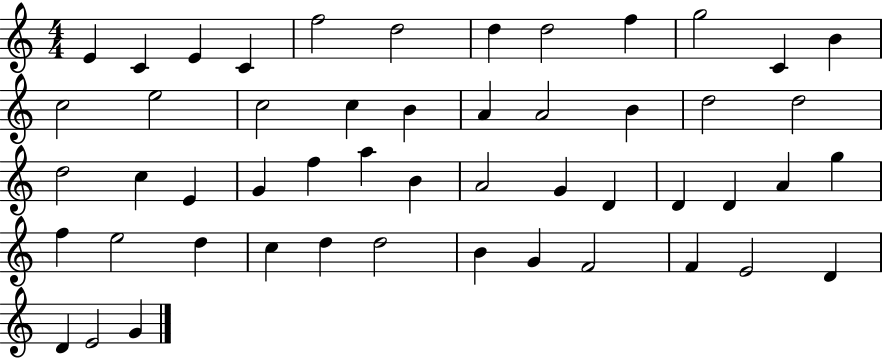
X:1
T:
M:4/4
L:1/8
K:C
E2 C2 E2 C2 | f4 d4 | d2 d4 f2 | g4 C2 B2 |
c4 e4 | c4 c2 B2 | A2 A4 B2 | d4 d4 |
d4 c2 E2 | G2 f2 a2 B2 | A4 G2 D2 | D2 D2 A2 g2 |
f2 e4 d2 | c2 d2 d4 | B2 G2 F4 | F2 E4 D2 |
D2 E4 G2 |]